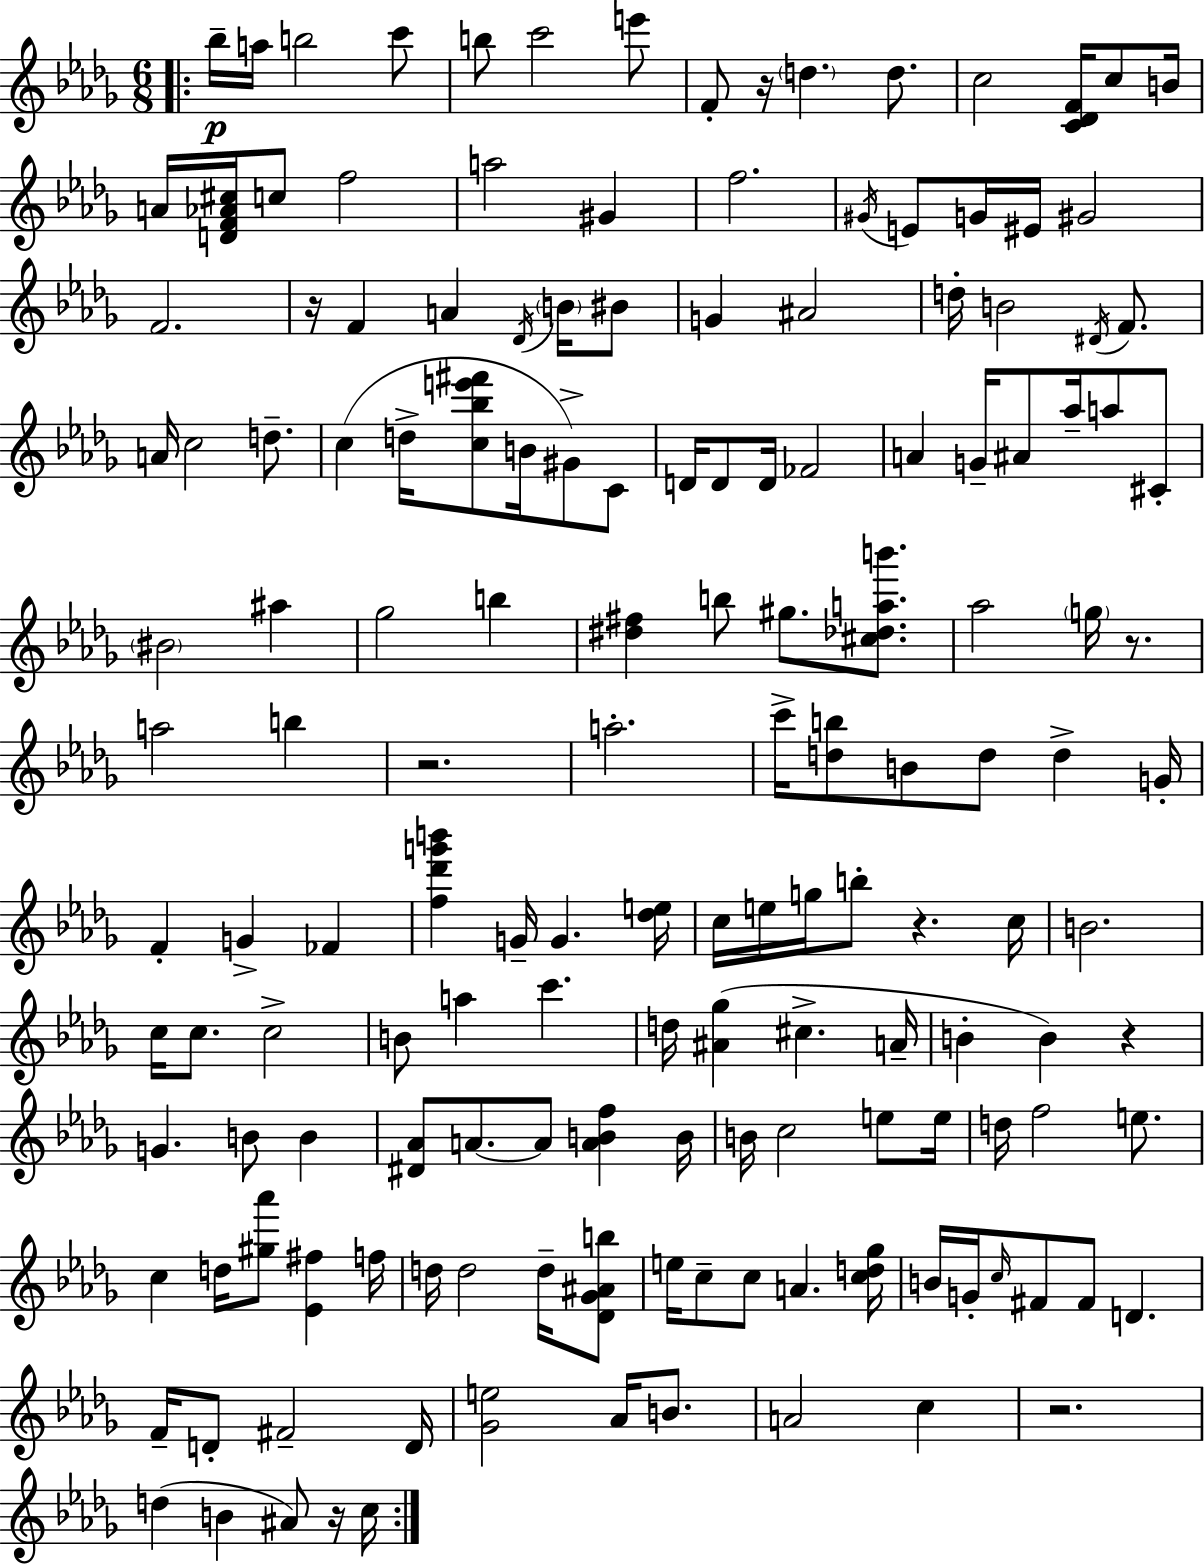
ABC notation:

X:1
T:
M:6/8
L:1/8
K:Bbm
|: !p!!tenuto!b/2 =a/2 =b4 c' | =b c'4 =e' | .F z/2 =d3 =d3/2 | c4 [CDF]/2 c =B/2 |
=A/2 [=DF_A^c]/2 =c f4 | =a4 ^G2 | f6 | {/^G/2} =E =G/2 ^E/2 ^G4 |
F6 | z/2 F2 =A2 {/D/2} =B/2 ^B | =G2 ^A4 | .=d/2 =B4 {/^D/2} F3/2 |
=A/2 c4 !tenuto!=d3/2 | (c2 !accent!=d/2 [cb=e'^f'] =B/2 !accent!^G) C | =D/2 =D =D/2 _F4 | =A2 !tenuto!=G/2 ^A !tenuto!_a/2 =a .^C |
^B4 ^a2 | g4 =b2 | [^d^f]2 =b ^g3/2 [^c_d=a=b']3/2 | a4 =g/2 z3/2 |
=a4 =b2 | z6 | .=a6 | !accent!c'/2 [=d=b] =B =d !accent!=d2 .=G/2 |
.F2 !accent!=G2 _F2 | [fd'=g'=b']2 !tenuto!=G/2 =G3 [d=e]/2 | c/2 =e/2 =g/2 .=b z3 c/2 | =B6 |
c/2 c3/2 !accent!c4 | =B =a2 c'3 | =d/2 ([^Ag]2 !accent!^c3 !tenuto!=A/2 | .=B2 =B2) z2 |
=G3 =B =B2 | [^DA] =A3/2- =A [=A=Bf]2 =B/2 | =B/2 c4 =e =e/2 | =d/2 f4 =e3/2 |
c2 =d/2 [^ga'] [E^f]2 =f/2 | =d/2 =d4 !tenuto!=d/2 [_DG^A=b] | =e/2 !tenuto!c c =A3 [c=dg]/2 | =B/2 .=G/2 {c/2} ^F ^F =D3 |
!tenuto!F/2 .=D !tenuto!^F4 =D/2 | [G=e]4 A/2 =B3/2 | =A4 c2 | z6 |
(=d2 =B2 ^A) z/2 c/2 :|